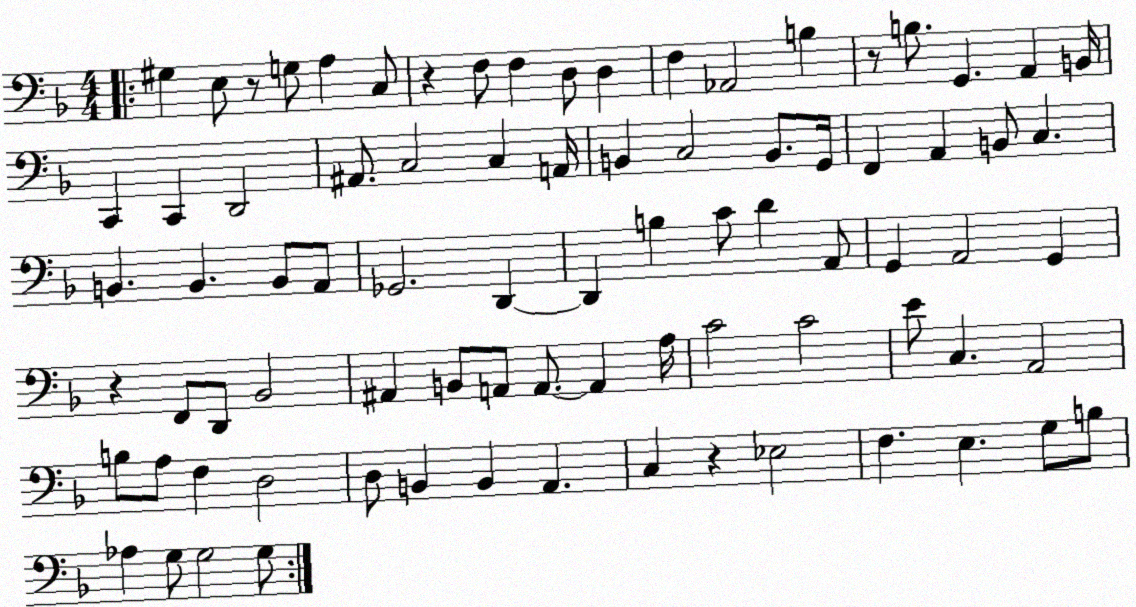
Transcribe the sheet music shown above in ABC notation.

X:1
T:
M:4/4
L:1/8
K:F clef=bass
|: ^G,2 E, z =G, A,2 C, | z2 F, F,2 D, D,2 | F,2 _A,,4 =B,2 | z =B,3/2 G,,3 A,,2 =B,,/2 |
C,,2 C,,2 D,,4 | ^A,,3/2 C,4 C,2 =A,,/2 | =B,,2 C,4 =B,,3/2 G,,/2 | F,,2 A,,2 =B,, C,3 |
=B,,3 =B,,3 =B,, A,, | _G,,6 D,,2- | D,,2 =B,2 C D2 A,, | G,,2 A,,4 G,,2 |
z2 F,, D,, B,,4 | ^A,,2 =B,, =A,, =A,,3/2- =A,,2 =A,/2 | C4 C4 | E C,3 A,,4 |
=B, A, F,2 D,4 | D, =B,,2 =B,,2 A,,3 | C,2 z2 _E,4 | F,3 E,3 G, =B, |
_A,2 G, G,4 G, :|